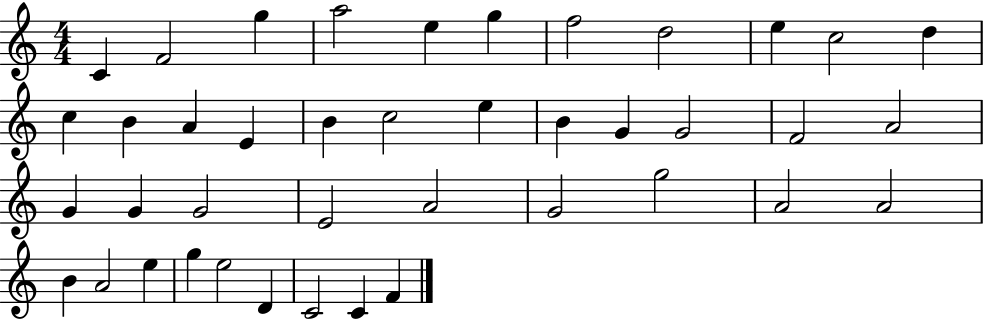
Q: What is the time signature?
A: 4/4